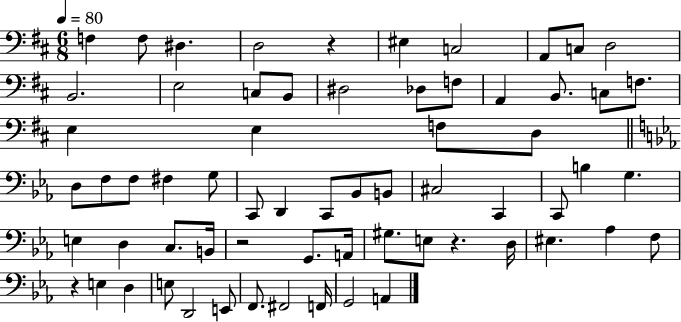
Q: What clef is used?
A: bass